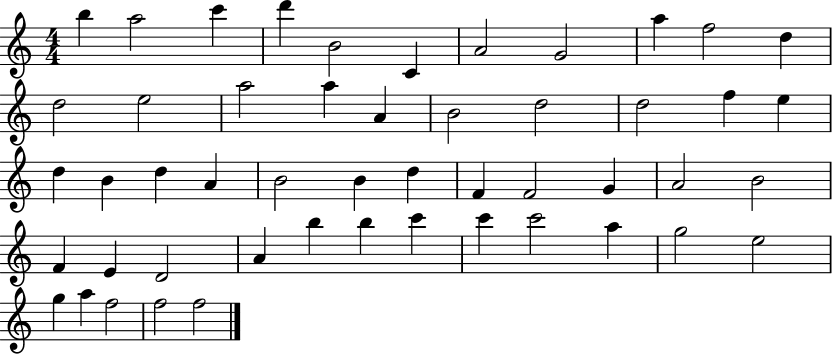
B5/q A5/h C6/q D6/q B4/h C4/q A4/h G4/h A5/q F5/h D5/q D5/h E5/h A5/h A5/q A4/q B4/h D5/h D5/h F5/q E5/q D5/q B4/q D5/q A4/q B4/h B4/q D5/q F4/q F4/h G4/q A4/h B4/h F4/q E4/q D4/h A4/q B5/q B5/q C6/q C6/q C6/h A5/q G5/h E5/h G5/q A5/q F5/h F5/h F5/h